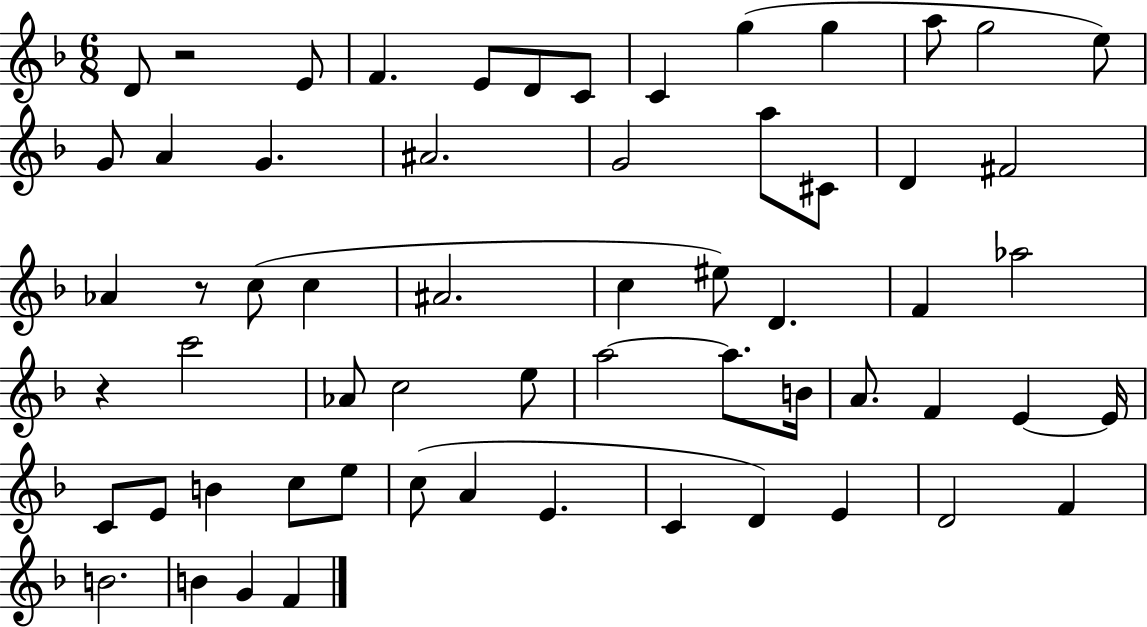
{
  \clef treble
  \numericTimeSignature
  \time 6/8
  \key f \major
  d'8 r2 e'8 | f'4. e'8 d'8 c'8 | c'4 g''4( g''4 | a''8 g''2 e''8) | \break g'8 a'4 g'4. | ais'2. | g'2 a''8 cis'8 | d'4 fis'2 | \break aes'4 r8 c''8( c''4 | ais'2. | c''4 eis''8) d'4. | f'4 aes''2 | \break r4 c'''2 | aes'8 c''2 e''8 | a''2~ a''8. b'16 | a'8. f'4 e'4~ e'16 | \break c'8 e'8 b'4 c''8 e''8 | c''8( a'4 e'4. | c'4 d'4) e'4 | d'2 f'4 | \break b'2. | b'4 g'4 f'4 | \bar "|."
}